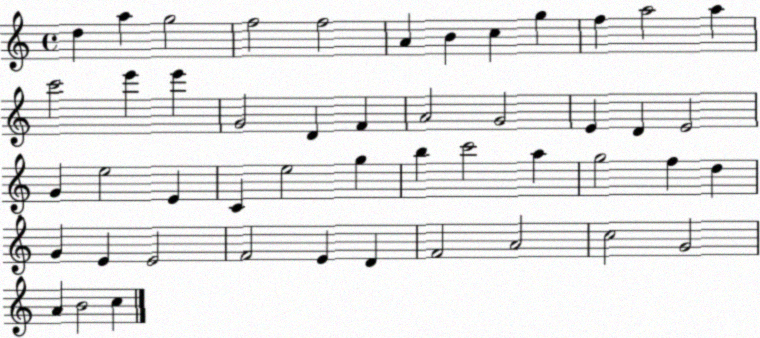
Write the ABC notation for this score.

X:1
T:
M:C
L:1/8
K:C
d2 a2 g4 | f4 f4 | A2 B2 c2 g2 | f2 a4 a2 |
c'4 e'2 e'2 | G4 D2 F2 | A4 G4 | E2 D2 E4 |
G2 e4 E2 | C2 e4 g2 | b2 c'4 a2 | g4 f2 d2 |
G2 E2 E4 | F4 E2 D2 | F4 A4 | c4 G4 |
A2 B4 c2 |]